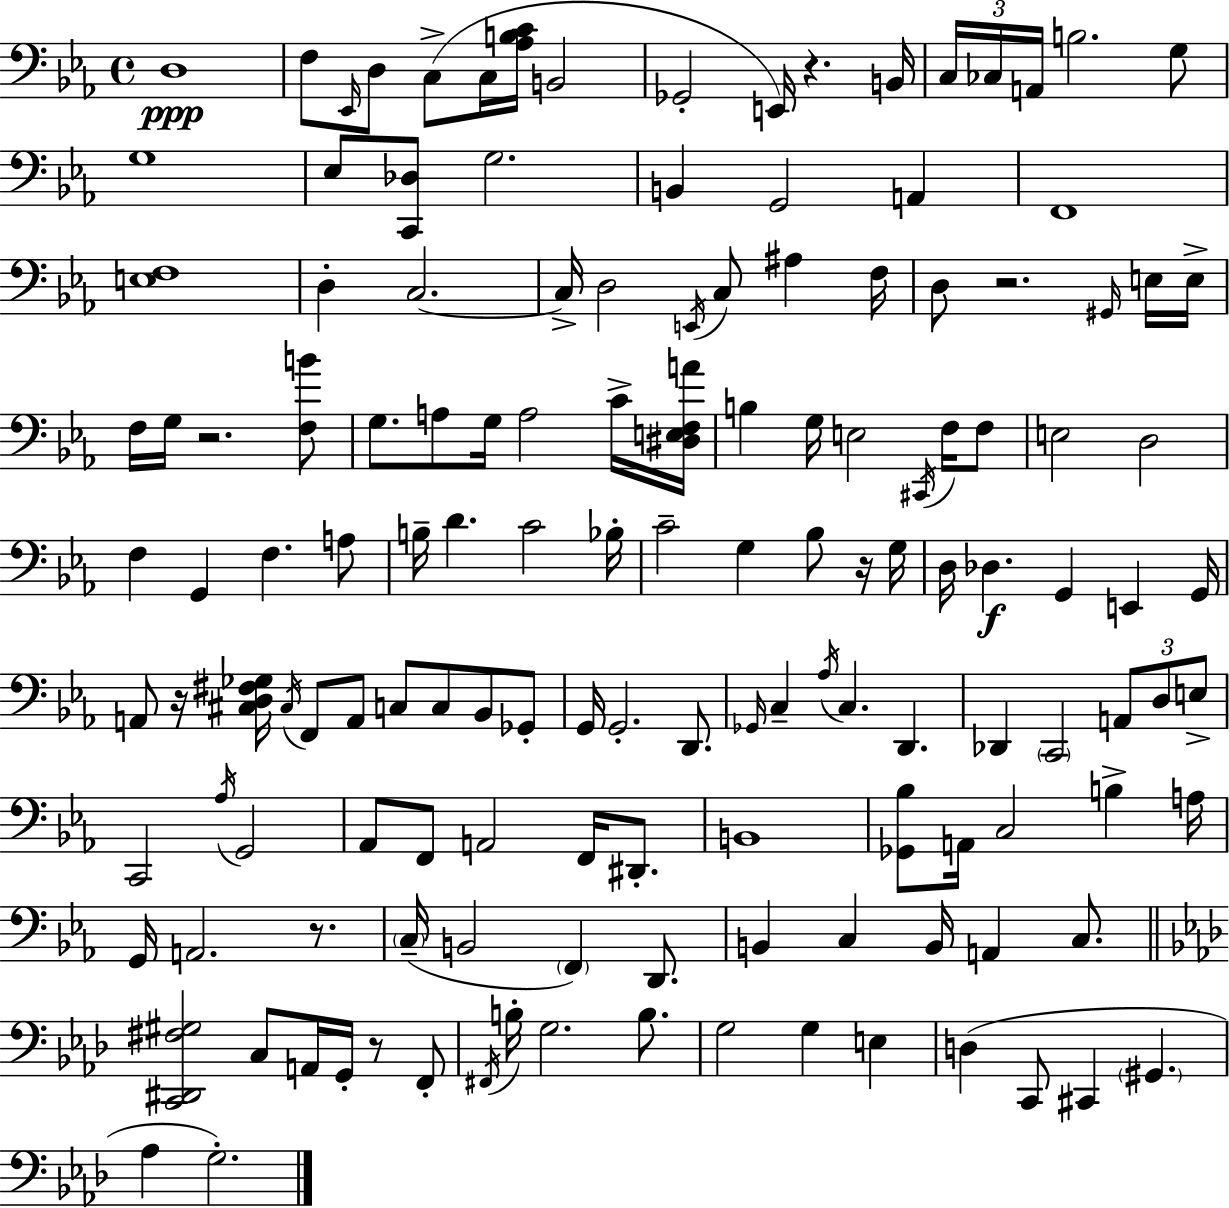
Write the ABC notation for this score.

X:1
T:
M:C
L:1/8
K:Eb clef=bass
!ppp!D,8 | F, {E,,/2} D, (!accent!C, C,/2 [A,=B,C]/2 =B,,4 | ._G,,4 =E,,/2) z3 =B,,/2 | (3C,/2 _C,/2 =A,,/2 =B,6 G, |
G,8 | E, [C,,_D,] G,6 | =B,,2 G,,4 =A,,2 | F,,8 |
[=E,F,]8 | .D,2 C,6- | !accent!C,/2 D,4 {/=E,,/2} C, ^A,2 F,/2 | D, z6 {^G,,/2} =E,/2 !accent!=E,/2 |
F,/2 G,/2 z6 [F,=B] | G,3/2 =A, G,/2 =A,4 !accent!C/2 [^D,=E,F,=A]/2 | =B,2 G,/2 =E,4 {/^C,,/2} F,/2 F, | =E,4 D,4 |
F,2 G,,2 F,3 =A, | !tenuto!=B,/2 D3 C4 ._B,/2 | !tenuto!C4 G,2 B, z/2 G,/2 | D,/2 !f!_D,3 G,,2 =E,,2 G,,/2 |
=A,, z/2 [^C,D,^F,_G,]/2 {/^C,/2} =F,, =A,, =C, =C, B,, ._G,, | G,,/2 .G,,6 D,,3/2 | {_G,,/2} !tenuto!C,2 {/A,/2} C,3 D,,3 | _D,,2 C,,4 (3=A,, =D, !accent!=E, |
C,,4 {/A,/2} G,,4 | A,, F,, =A,,4 F,,/2 .^D,,3/2 | =B,,8 | [_G,,B,] =A,,/2 C,4 !accent!=B,2 =A,/2 |
G,,/2 =A,,6 z3/2 | (!tenuto!C,/2 =B,,4 F,,2) D,,3/2 | =B,,2 C,2 =B,,/2 =A,,2 C,3/2 ||
K:Ab clef=bass
[C,,^D,,^F,^G,]4 C, =A,,/2 .=G,,/2 z .=F,, | {/^F,,/2} .=B,/2 G,6 =B,3/2 | G,4 G,2 =E,2 | (=D,2 C,, ^C,,2 ^G,,3 |
A,2 .G,6) |]